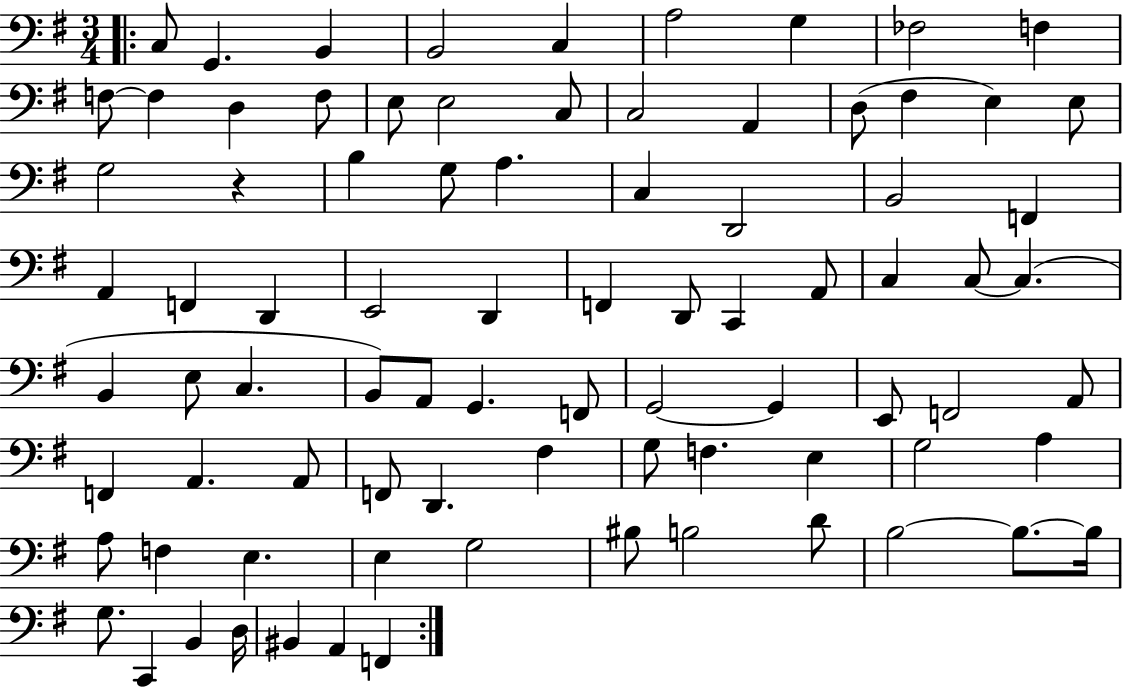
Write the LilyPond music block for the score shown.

{
  \clef bass
  \numericTimeSignature
  \time 3/4
  \key g \major
  \repeat volta 2 { \bar ".|:" c8 g,4. b,4 | b,2 c4 | a2 g4 | fes2 f4 | \break f8~ f4 d4 f8 | e8 e2 c8 | c2 a,4 | d8( fis4 e4) e8 | \break g2 r4 | b4 g8 a4. | c4 d,2 | b,2 f,4 | \break a,4 f,4 d,4 | e,2 d,4 | f,4 d,8 c,4 a,8 | c4 c8~ c4.( | \break b,4 e8 c4. | b,8) a,8 g,4. f,8 | g,2~ g,4 | e,8 f,2 a,8 | \break f,4 a,4. a,8 | f,8 d,4. fis4 | g8 f4. e4 | g2 a4 | \break a8 f4 e4. | e4 g2 | bis8 b2 d'8 | b2~ b8.~ b16 | \break g8. c,4 b,4 d16 | bis,4 a,4 f,4 | }
}